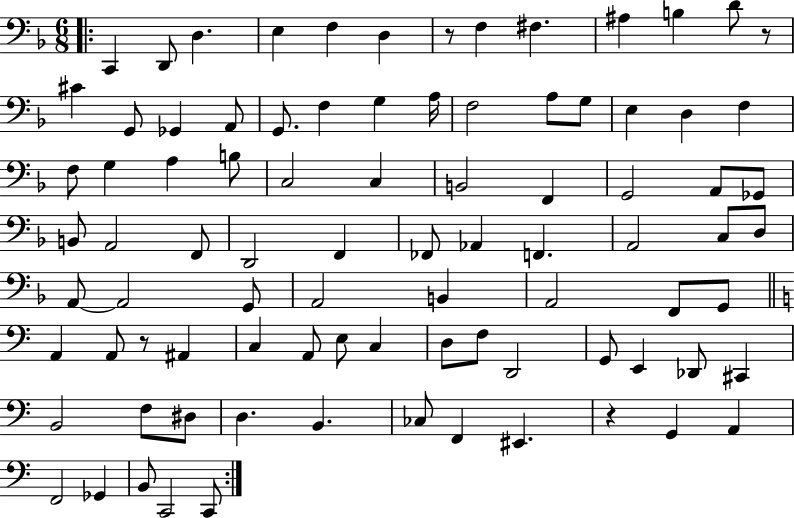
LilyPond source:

{
  \clef bass
  \numericTimeSignature
  \time 6/8
  \key f \major
  \repeat volta 2 { \bar ".|:" c,4 d,8 d4. | e4 f4 d4 | r8 f4 fis4. | ais4 b4 d'8 r8 | \break cis'4 g,8 ges,4 a,8 | g,8. f4 g4 a16 | f2 a8 g8 | e4 d4 f4 | \break f8 g4 a4 b8 | c2 c4 | b,2 f,4 | g,2 a,8 ges,8 | \break b,8 a,2 f,8 | d,2 f,4 | fes,8 aes,4 f,4. | a,2 c8 d8 | \break a,8~ a,2 g,8 | a,2 b,4 | a,2 f,8 g,8 | \bar "||" \break \key a \minor a,4 a,8 r8 ais,4 | c4 a,8 e8 c4 | d8 f8 d,2 | g,8 e,4 des,8 cis,4 | \break b,2 f8 dis8 | d4. b,4. | ces8 f,4 eis,4. | r4 g,4 a,4 | \break f,2 ges,4 | b,8 c,2 c,8 | }
}